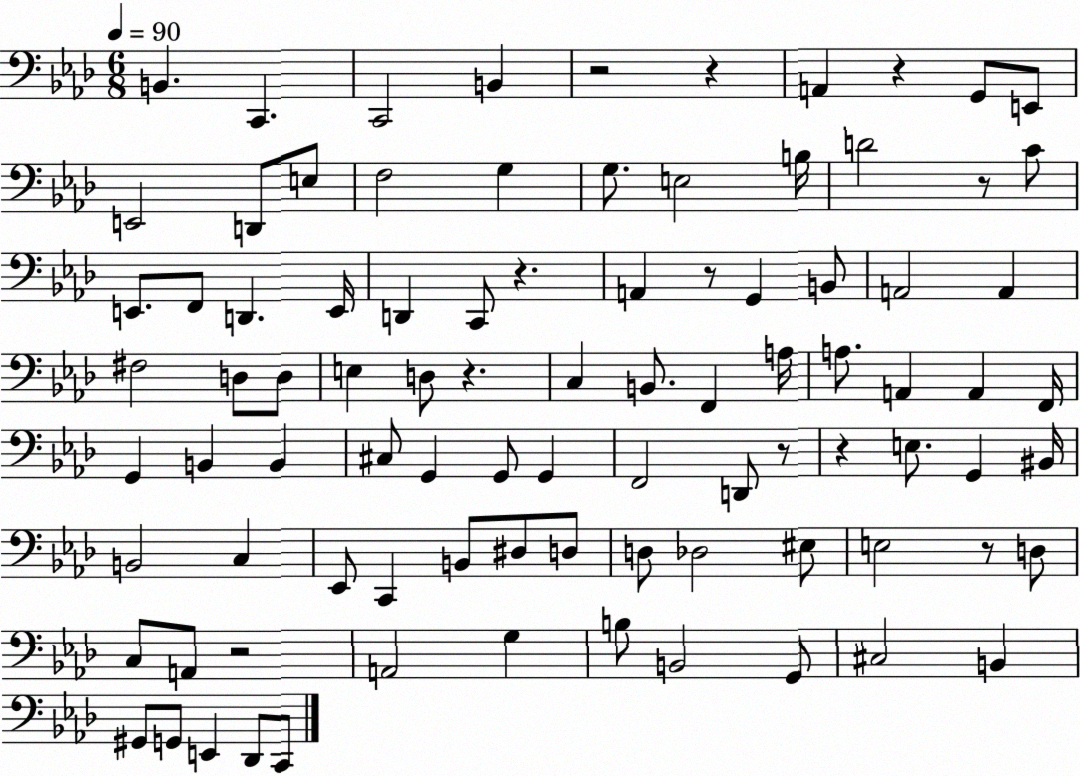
X:1
T:
M:6/8
L:1/8
Q:1/4=90
K:Ab clef=bass
=B,,3 C,,3 | C,,4 =B,,2 | z4 z2 | =A,,2 z2 G,, =E,, |
=E,,4 =D,, =E, | F,4 G,2 | G,3/2 =E,4 =B,/2 | =D4 z C |
=E,,3/2 F,, =D,,3 =E,,/2 | =D,,2 C,, z3 | =A,,2 z G,,2 =B,, | =A,,4 =A,,2 |
^F,4 =D, =D, | =E,2 =D, z3 | C,2 =B,,3/2 F,,2 =A,/2 | =A,3/2 =A,,2 =A,,2 F,,/2 |
G,,2 =B,,2 =B,,2 | ^C, G,,2 G,, G,,2 | F,,4 =D,, z | z2 =E,3/2 G,,2 ^B,,/2 |
=B,,4 C,2 | E,, C,,2 =B,, ^D, =D, | =D, _D,4 ^E, | =E,4 z =D, |
C, =A,, z4 | =A,,4 G,2 | =B, =B,,4 G,, | ^C,4 =B,,2 |
^G,, =G,, =E,,2 D,, C,, |]